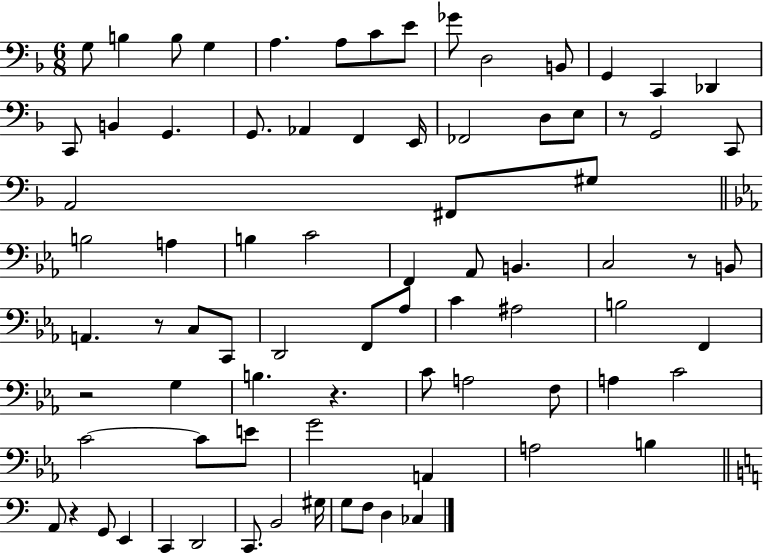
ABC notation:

X:1
T:
M:6/8
L:1/8
K:F clef=bass
G, =B,2 =B, G,2 | A,3 A, C E | _G D,4 =B,, | G,,2 C,,2 _D,,2 |
C,, =B,,2 G,,3 | G,,3/2 _A,,2 F,,2 E,,/2 | _F,,4 D, E, | z G,,4 C,, |
A,,4 ^F,, ^G, ||
K:Eb clef=bass
=B,4 =A,2 | =B,2 C4 | F,,2 A,, =B,,3 | C,4 z =B,, |
=A,,3 z C, C,, | D,,4 F,, A, | C2 ^A,4 | =B,4 F,,2 |
z4 G,2 | =B,3 z3 | C =A,4 F, | =A,2 C4 |
C4- C =E | G4 =A,,2 | =A,4 =B,2 ||
K:C clef=bass
A,, z2 G,, E,,2 | C,,2 D,,4 | C,,3/2 B,,4 ^G,/2 | G, F, D,2 _C,2 |]